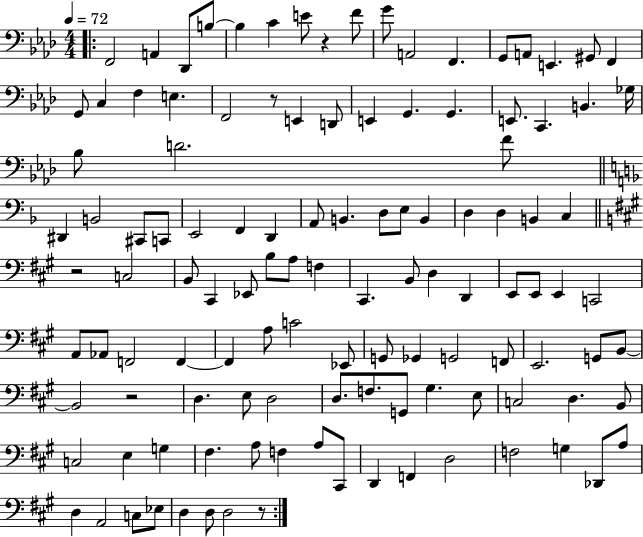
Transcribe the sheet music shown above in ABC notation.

X:1
T:
M:4/4
L:1/8
Q:1/4=72
K:Ab clef=bass
|: F,,4 =A,,2 D,, =B,- | =B,2 C2 =E z2 F | G =A,,4 F,,3 | G,, =A,, =E,,3 ^G,, F,,2 |
G,, C,2 F,2 =E,3 | F,,4 z =E,,2 =D,, | =E,,2 G,,3 G,,3 | =E,,3/2 C,,3 =B,,3 _G,/2 |
B, =D6 F ||
K:F clef=bass
^D,,2 =B,,4 ^C,, =C,, | E,,4 F,,2 D,,2 | A,, =B,,3 D, E, =B,,2 | D,2 D,2 =B,,2 C,2 ||
K:A clef=bass
z4 =C,4 | B,, C,,2 _E,, B, A, =F,2 | C,,3 B,, D,2 D,,2 | E,, E,, E,,2 =C,,4 |
A,, _A,, =F,,4 =F,,2- | =F,,2 A, =C4 _E,, | =G,, _G,,2 =G,,4 =F,, | E,,6 =G,, B,,- |
B,,4 z4 | D,3 E, D,4 | D,3/2 =F,3/2 =G,, ^G,3 E, | =C,4 D,3 B,, |
=C,4 E,2 =G,2 | F,3 A, =F,2 A, C,, | D,,2 =F,,2 D,4 | =F,4 =G,2 _D,, A, |
D,2 A,,4 =C, _E, | D,2 D, D,4 z :|